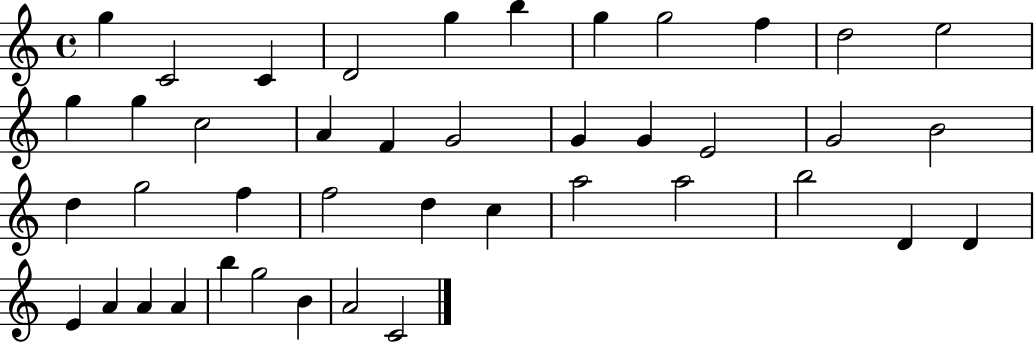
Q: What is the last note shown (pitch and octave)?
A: C4